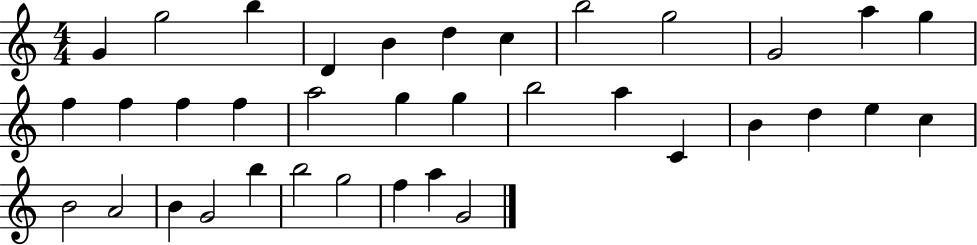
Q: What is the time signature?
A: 4/4